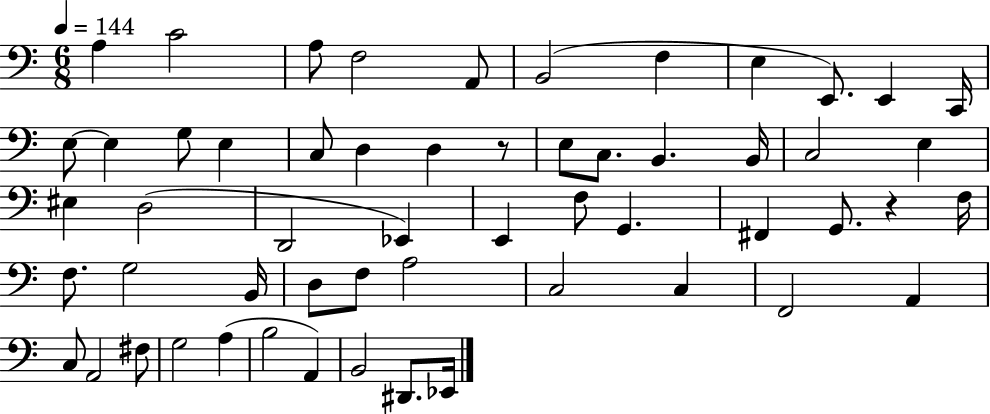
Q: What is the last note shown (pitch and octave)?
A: Eb2